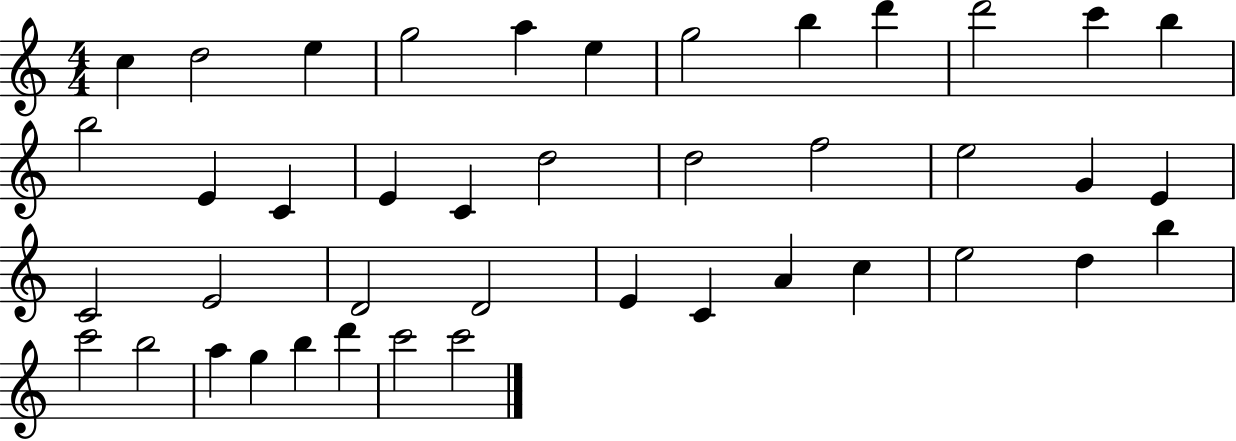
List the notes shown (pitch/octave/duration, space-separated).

C5/q D5/h E5/q G5/h A5/q E5/q G5/h B5/q D6/q D6/h C6/q B5/q B5/h E4/q C4/q E4/q C4/q D5/h D5/h F5/h E5/h G4/q E4/q C4/h E4/h D4/h D4/h E4/q C4/q A4/q C5/q E5/h D5/q B5/q C6/h B5/h A5/q G5/q B5/q D6/q C6/h C6/h